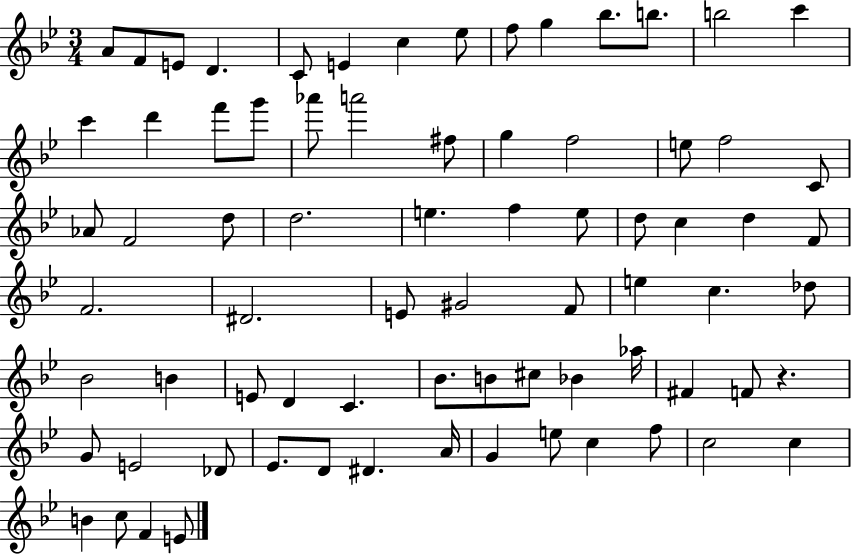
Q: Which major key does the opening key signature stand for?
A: Bb major